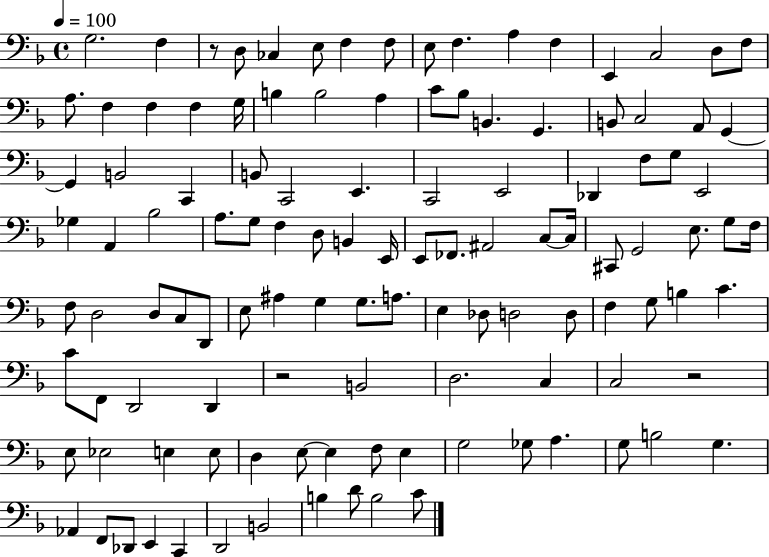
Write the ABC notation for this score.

X:1
T:
M:C
L:1/8
Q:1/4=100
K:F clef=bass
G,6 F,2 | z D, _C,2 E, F,2 F, | E, F,3 A,2 F,2 | E,,2 C,4 D, F, |
A,3/2 F,2 F,2 F,2 G,/2 | =B,2 =B,4 A,2 | C B, =B,,3 G,,3 | =B,, C,4 A,, G,,2- |
G,,2 =B,,4 C,,2 | =B,, C,,4 E,,3 | C,,4 E,,4 | _D,,2 F, G, E,,4 |
_G,2 A,,2 B,4 | A,3/2 G, F,2 D, =B,,2 E,,/2 | E,, _F,,3/2 ^A,,4 C,- C,/2 | ^C,, G,,4 E,3/2 G, F,/2 |
F, D,4 D, C, D,, | E, ^A,2 G,2 G,3/2 =A,3/2 | E,2 _D, =D,4 =D, | F,2 G, =B,2 C3 |
C F,, D,,4 D,,2 | z4 =B,,4 | D,6 C,2 | C,4 z4 |
E, _E,4 =E,2 =E, | D,2 E,- E,2 F, E,2 | G,4 _G, A,3 | G, =B,4 G,3 |
_A,,2 F,, _D,, E,,2 C,,2 | D,,4 =B,,4 | =B,2 D =B,4 C |]